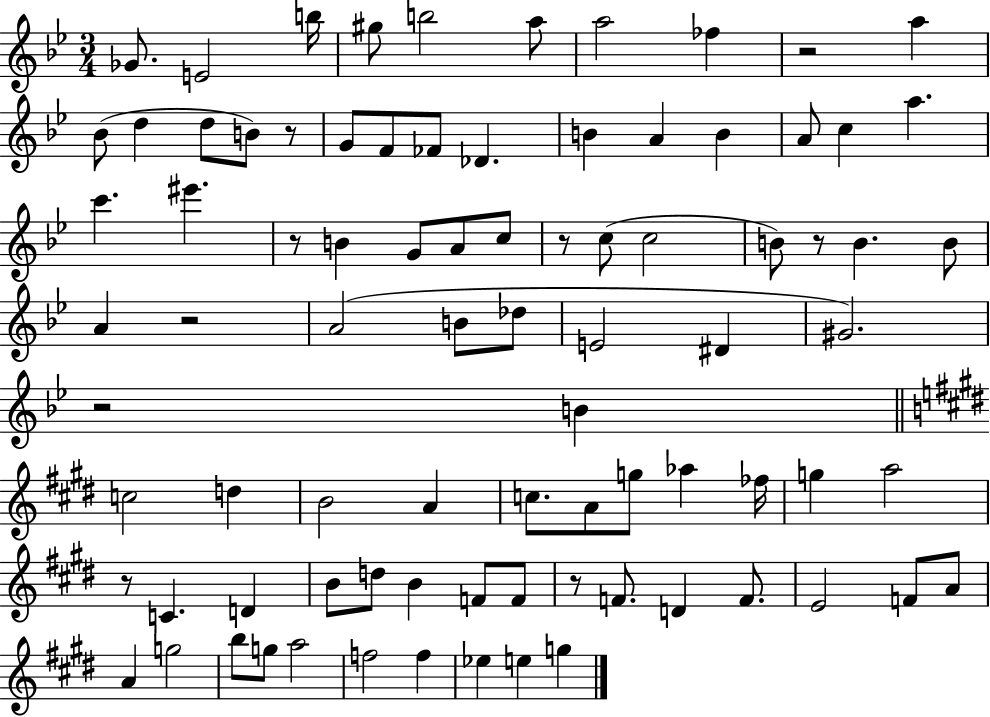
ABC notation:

X:1
T:
M:3/4
L:1/8
K:Bb
_G3/2 =E4 =b/2 | ^g =b4 a | a4 _f2 | z4 a2 |
(B d2 d =B) z | G F _F _D3 | =B2 A2 =B2 | A c2 a3 |
c'3 ^e'3 | z =B2 G A c | z (c c4 | =B) z =B3 =B |
A2 z4 | (A4 =B _d | =E4 ^D2 | ^G6) |
z4 =B2 ||
K:E
=c4 =d2 | B4 A2 | =c3/2 A =g _a2 _f/2 | =g2 a4 |
z =C3 =D2 | B =d B2 =F =F | z =F3/2 =D2 =F3/2 | E4 =F A |
A2 =g4 | b =g a4 | =f4 =f2 | _e2 =e2 =g2 |]